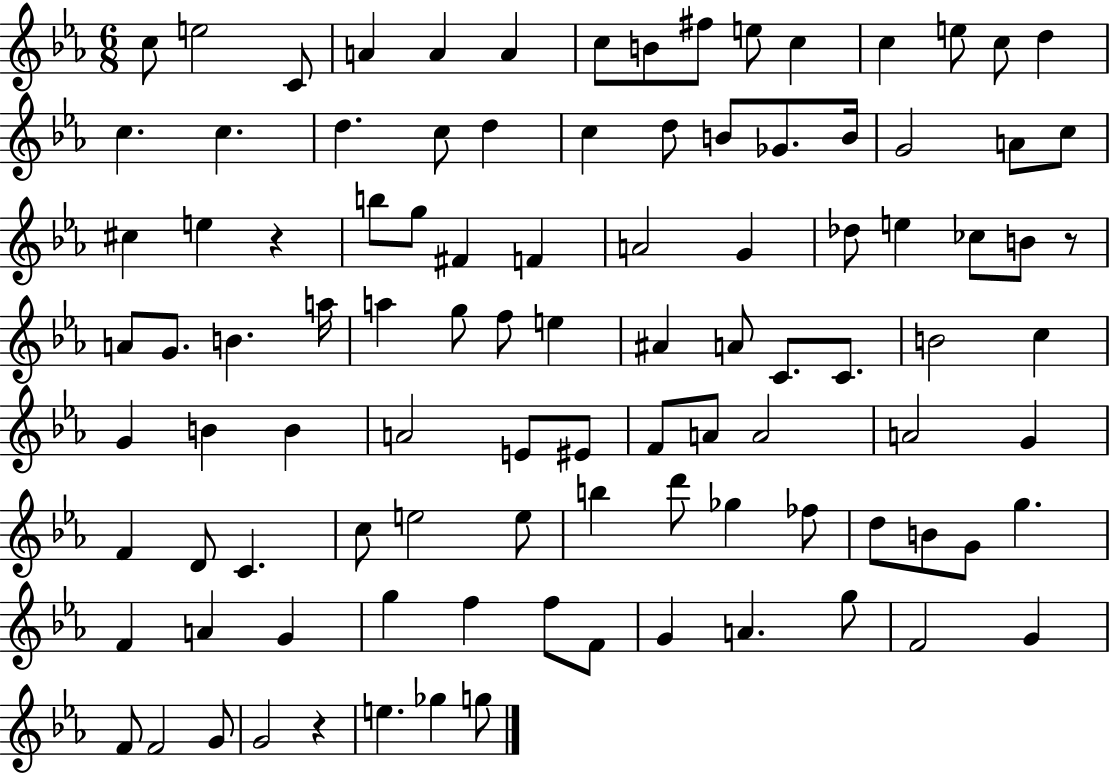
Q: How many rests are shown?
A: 3